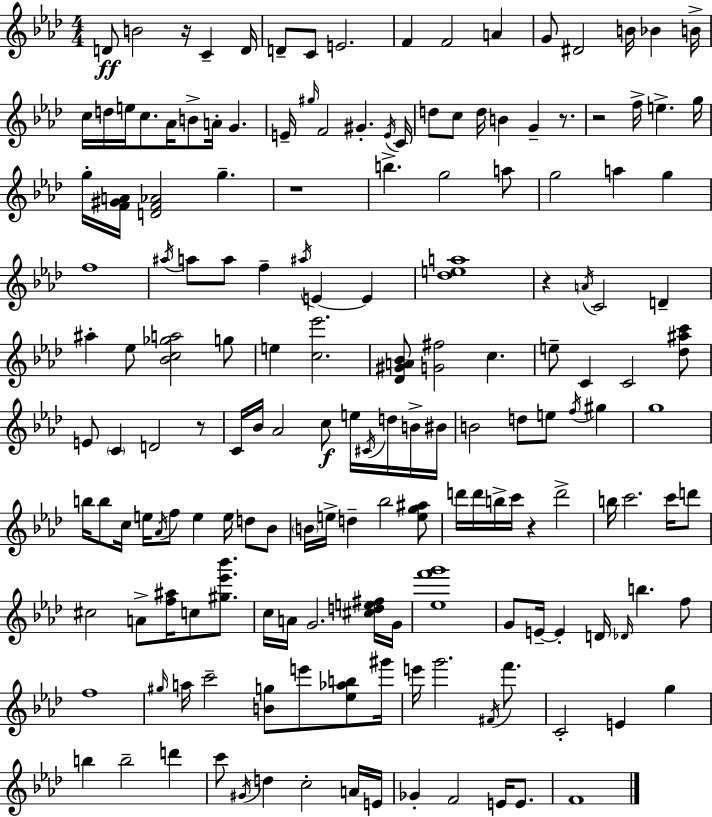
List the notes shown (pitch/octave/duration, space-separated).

D4/e B4/h R/s C4/q D4/s D4/e C4/e E4/h. F4/q F4/h A4/q G4/e D#4/h B4/s Bb4/q B4/s C5/s D5/s E5/s C5/e. Ab4/s B4/e A4/s G4/q. E4/s {G#5/s} F4/h G#4/q. {E4/s} C4/s D5/e C5/e D5/s B4/q G4/q R/e. R/h F5/s E5/q. G5/s G5/s [F4,G#4,A4]/s [D4,F4,Ab4]/h G5/q. R/w B5/q. G5/h A5/e G5/h A5/q G5/q F5/w {A#5/s} A5/e A5/e F5/q {A#5/s} E4/q E4/q [Db5,E5,A5]/w R/q {A4/s} C4/h D4/q A#5/q Eb5/e [Bb4,C5,Gb5,A5]/h G5/e E5/q [C5,Eb6]/h. [Db4,G#4,A4,Bb4]/e [G4,F#5]/h C5/q. E5/e C4/q C4/h [Db5,A#5,C6]/e E4/e C4/q D4/h R/e C4/s Bb4/s Ab4/h C5/e E5/s {C#4/s} D5/s B4/s B#4/s B4/h D5/e E5/e {F5/s} G#5/q G5/w B5/s B5/e C5/s E5/s {Ab4/s} F5/e E5/q E5/s D5/e Bb4/e B4/s E5/s D5/q Bb5/h [E5,G5,A#5]/e D6/s D6/s B5/s C6/s R/q D6/h B5/s C6/h. C6/s D6/e C#5/h A4/e [F5,A#5]/s C5/e [G#5,Eb6,Bb6]/e. C5/s A4/s G4/h. [C#5,D5,E5,F#5]/s G4/s [Eb5,F6,G6]/w G4/e E4/s E4/q D4/s {Db4/s} B5/q. F5/e F5/w {G#5/s} A5/s C6/h [B4,G5]/e E6/e [Eb5,Ab5,B5]/e G#6/s E6/s G6/h. {F#4/s} F6/e. C4/h E4/q G5/q B5/q B5/h D6/q C6/e {G#4/s} D5/q C5/h A4/s E4/s Gb4/q F4/h E4/s E4/e. F4/w